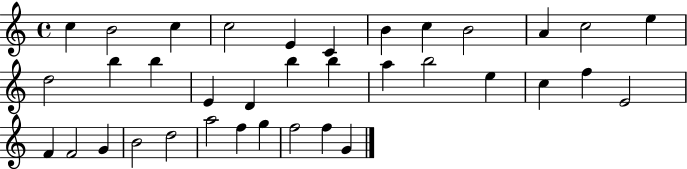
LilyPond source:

{
  \clef treble
  \time 4/4
  \defaultTimeSignature
  \key c \major
  c''4 b'2 c''4 | c''2 e'4 c'4 | b'4 c''4 b'2 | a'4 c''2 e''4 | \break d''2 b''4 b''4 | e'4 d'4 b''4 b''4 | a''4 b''2 e''4 | c''4 f''4 e'2 | \break f'4 f'2 g'4 | b'2 d''2 | a''2 f''4 g''4 | f''2 f''4 g'4 | \break \bar "|."
}